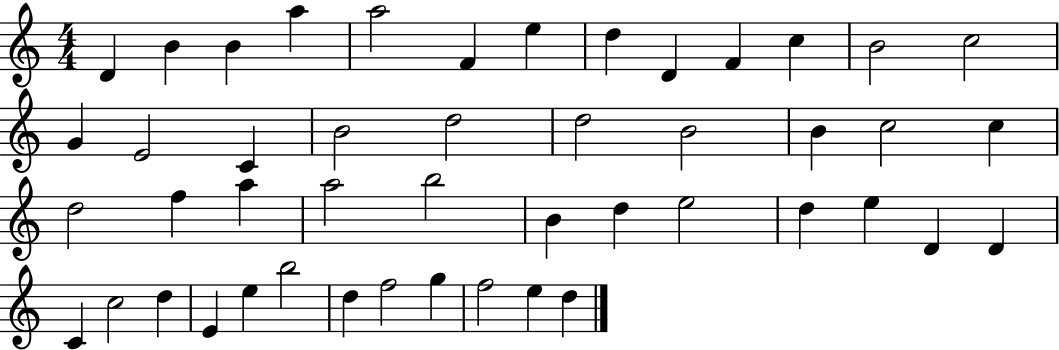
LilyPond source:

{
  \clef treble
  \numericTimeSignature
  \time 4/4
  \key c \major
  d'4 b'4 b'4 a''4 | a''2 f'4 e''4 | d''4 d'4 f'4 c''4 | b'2 c''2 | \break g'4 e'2 c'4 | b'2 d''2 | d''2 b'2 | b'4 c''2 c''4 | \break d''2 f''4 a''4 | a''2 b''2 | b'4 d''4 e''2 | d''4 e''4 d'4 d'4 | \break c'4 c''2 d''4 | e'4 e''4 b''2 | d''4 f''2 g''4 | f''2 e''4 d''4 | \break \bar "|."
}